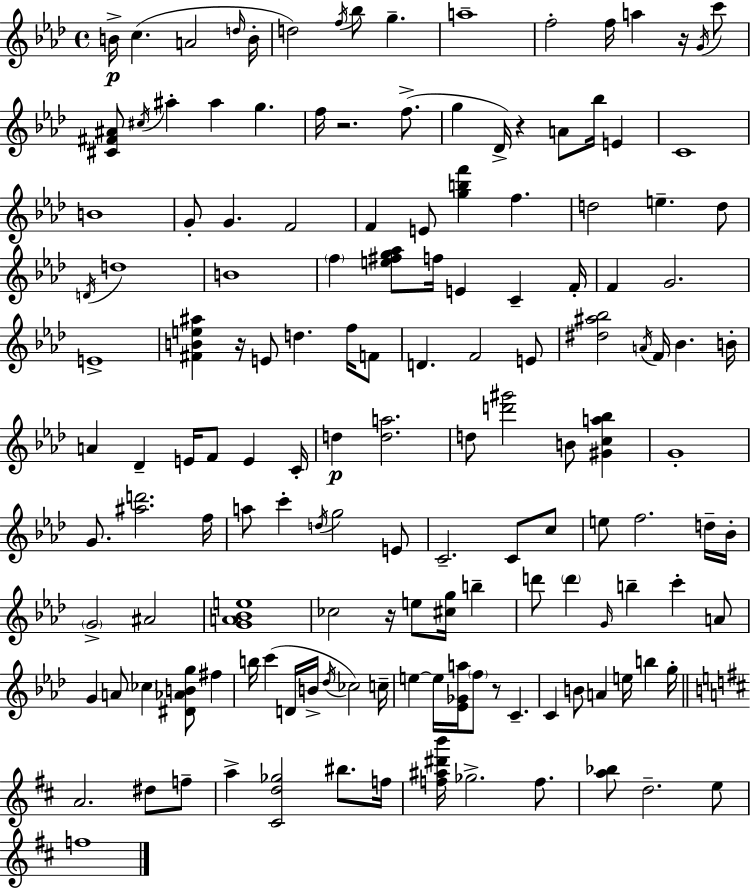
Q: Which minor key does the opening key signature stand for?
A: F minor